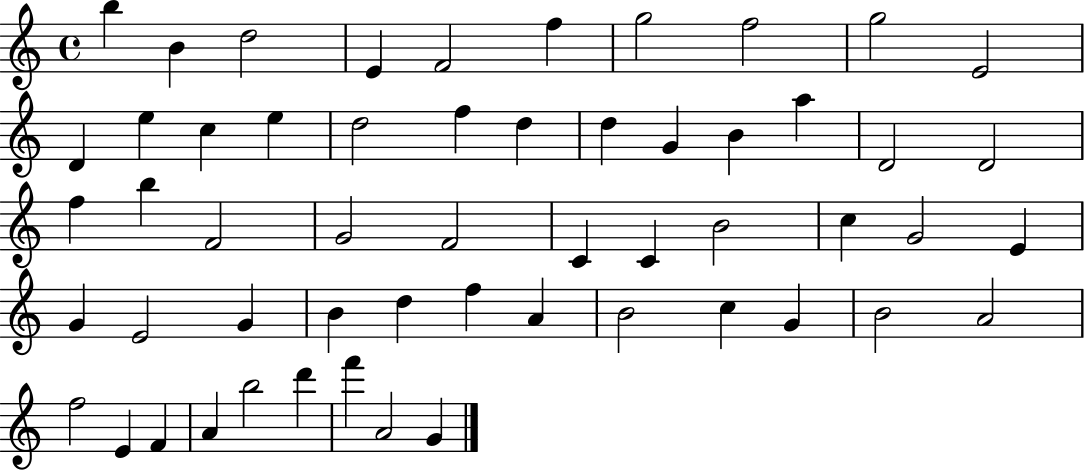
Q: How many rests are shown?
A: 0